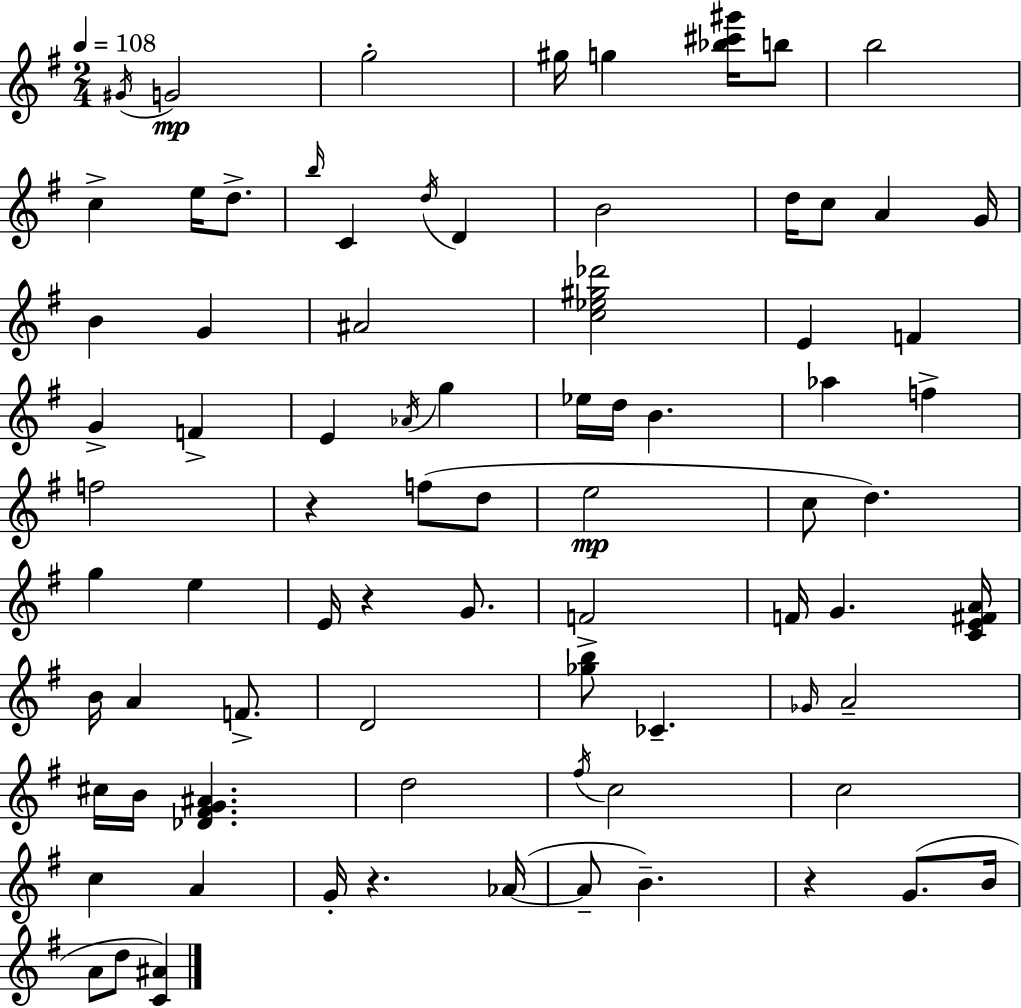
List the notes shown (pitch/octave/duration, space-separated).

{G#4/s} G4/h G5/h G#5/s G5/q [Bb5,C#6,G#6]/s B5/e B5/h C5/q E5/s D5/e. {B5/s} C4/q {D5/s} D4/q B4/h D5/s C5/e A4/q G4/s B4/q G4/q A#4/h [C5,Eb5,G#5,Db6]/h E4/q F4/q G4/q F4/q E4/q {Ab4/s} G5/q Eb5/s D5/s B4/q. Ab5/q F5/q F5/h R/q F5/e D5/e E5/h C5/e D5/q. G5/q E5/q E4/s R/q G4/e. F4/h F4/s G4/q. [C4,E4,F#4,A4]/s B4/s A4/q F4/e. D4/h [Gb5,B5]/e Cb4/q. {Gb4/s} A4/h C#5/s B4/s [Db4,F#4,G4,A#4]/q. D5/h {F#5/s} C5/h C5/h C5/q A4/q G4/s R/q. Ab4/s Ab4/e B4/q. R/q G4/e. B4/s A4/e D5/e [C4,A#4]/q